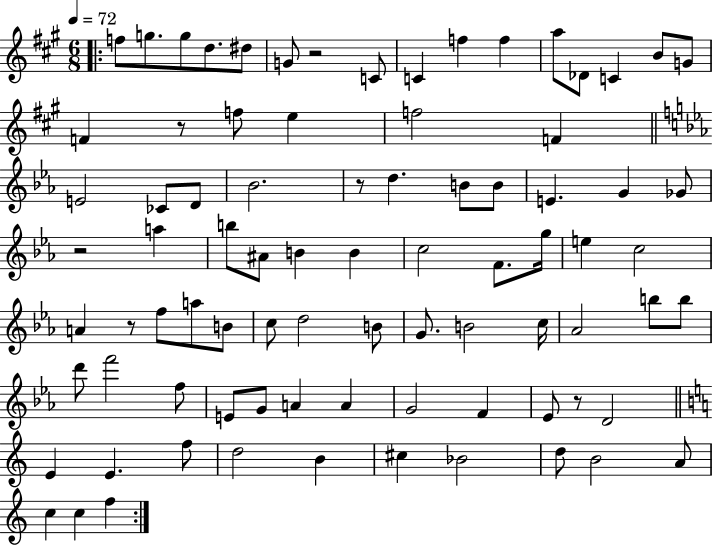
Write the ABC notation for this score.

X:1
T:
M:6/8
L:1/8
Q:1/4=72
K:A
|: =f =g3/2 =g d3/2 ^d | =G z4 =C | =C2 =f2 =f2 | a _D =C2 B =G |
=F2 z =f e2 | =f4 =F2 ||
K:Eb
=E4 _C D | B6 | z d3 =B =B | =E3 G2 _G |
z4 =a2 | =b ^A =B2 =B2 | c4 F3/2 g/2 | =e2 c4 |
=A2 z f =a =B | c d4 =B | G3/2 =B4 c/2 | A4 =b =b |
d' f'4 f | =E G =A2 =A2 | G4 F2 | E z D4 ||
K:Am
E2 E3 f | d4 B2 | ^c2 _B4 | d B4 A |
c2 c2 f2 :|